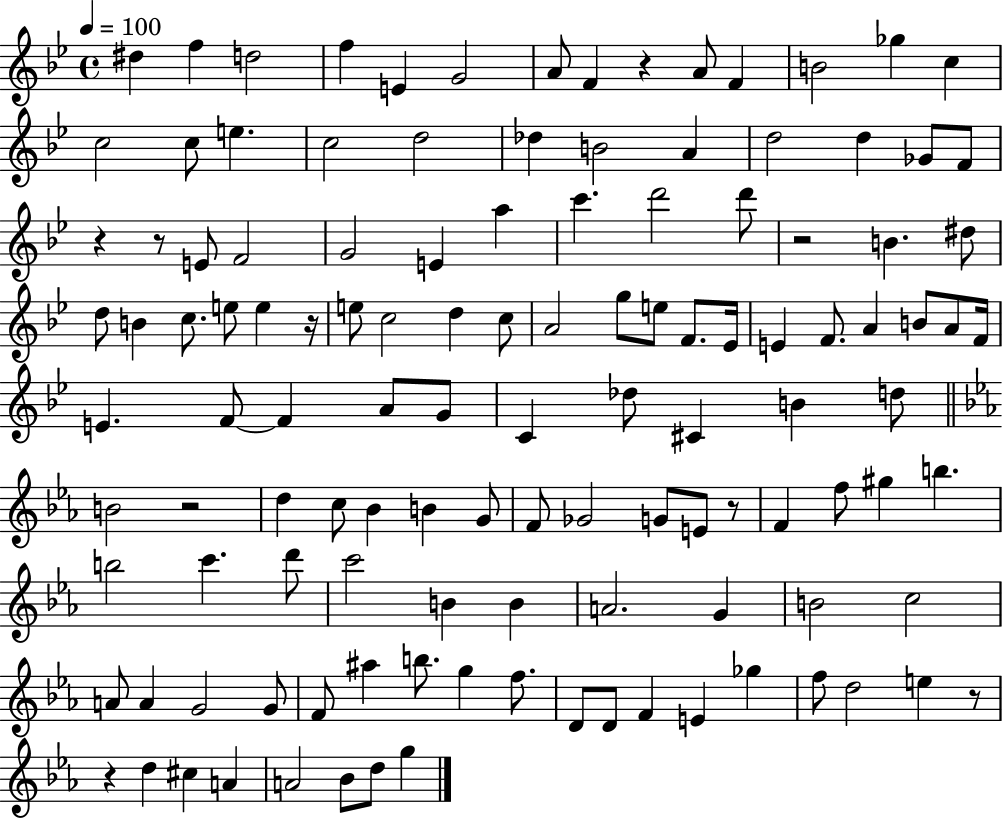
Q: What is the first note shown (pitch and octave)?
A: D#5